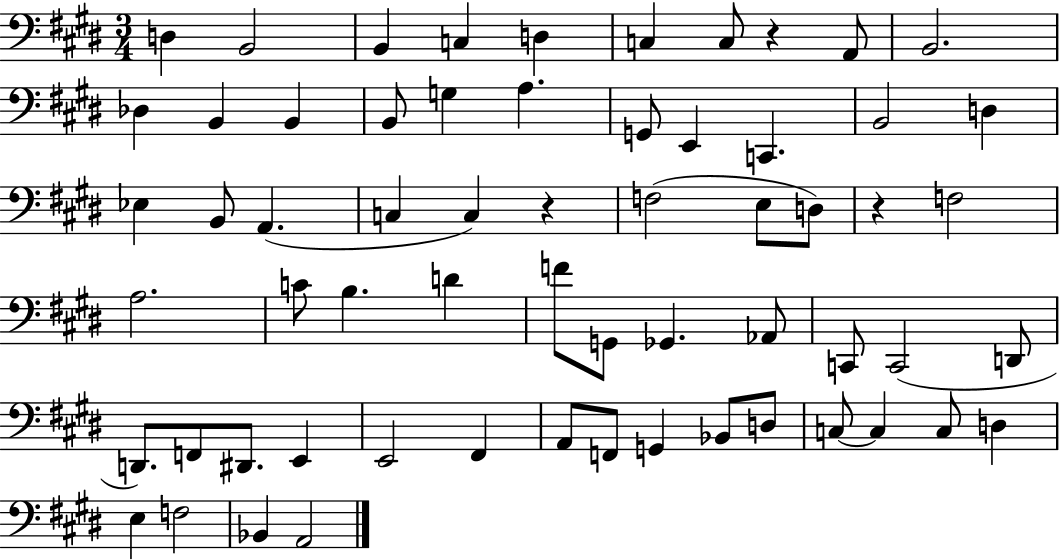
X:1
T:
M:3/4
L:1/8
K:E clef=bass
=D,2 B,,4 | B,,2 =C,2 =D,2 | =C,2 =C, z2 A,, | B,,6 |
_D,2 B,,2 B,,2 | B,, =G,2 A,3 | =G,, E,,2 =C,,3 | B,,4 =D,2 |
_E,2 B,, (A,,3 | =C,2 =C,2) z2 | (=F,4 E, =D,) | z2 =F,4 |
A,6 | =C B,3 =D2 | =F =G,, _G,,3 _A,, | =C,, (=C,,4 =D,, |
=D,,3/2) =F,, ^D,,3/2 E,,2 | E,,4 F,,2 | A,, =F,, =G,,2 _B,, =D, | =C,- =C,2 =C, =D,2 |
E,2 =F,4 | _B,,2 A,,4 |]